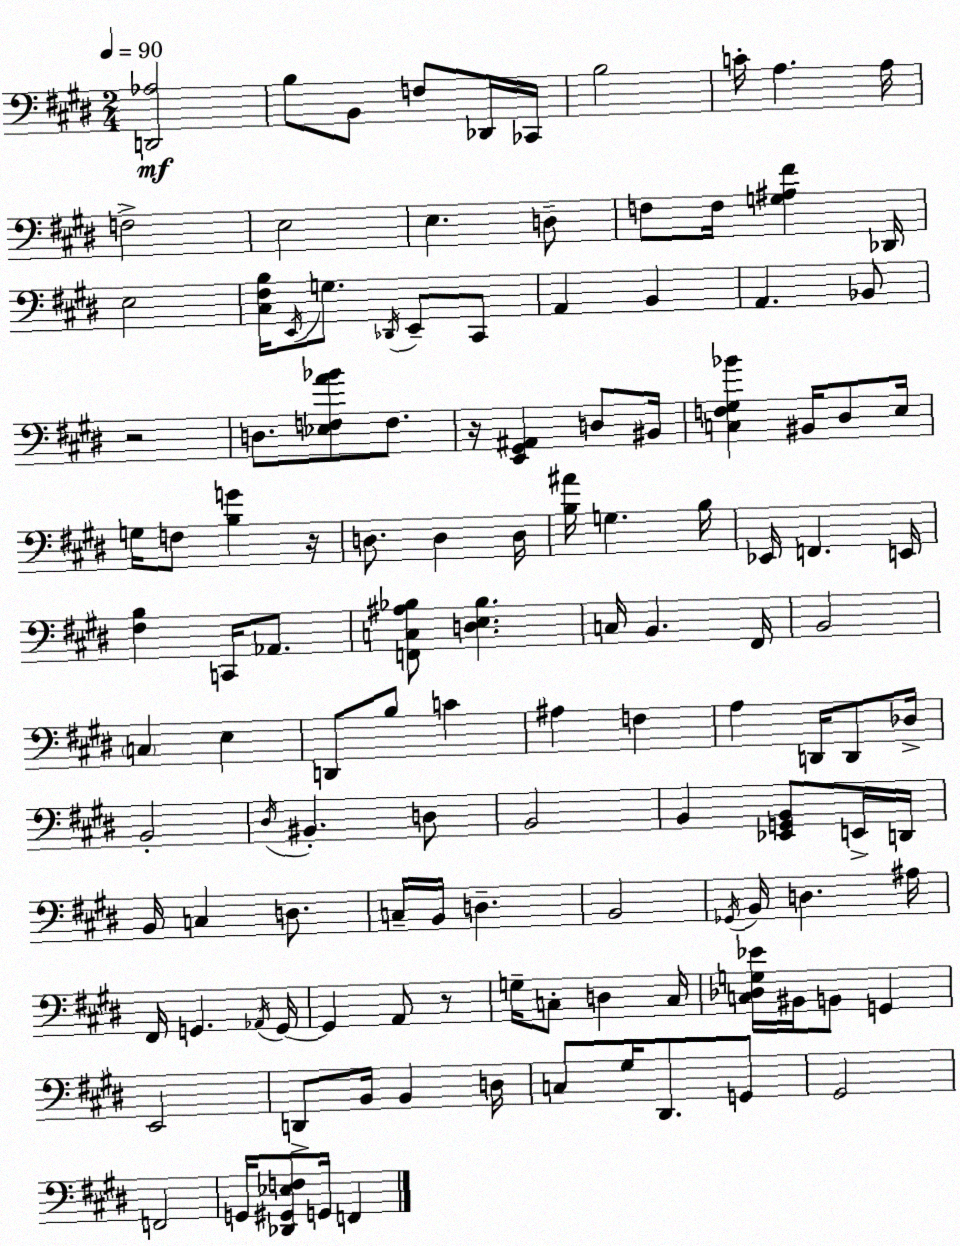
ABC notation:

X:1
T:
M:2/4
L:1/8
Q:1/4=90
K:E clef=bass
!mf![=D,,_A,]4 | B, B,, =F, _D,,/2 _C,,/2 | B,4 | .=C/2 A,3 A,/2 |
!accent!=F,4 | E,4 | E,3 !tenuto!=D, | =F, =F,/2 [=G,^A,^F]2 _D,,/2 |
E,4 | [C,F,B,]/2 {/E,,/2} =G,3/2 {/_D,,/2} !tenuto!E,, C,, | A,,2 B,,2 | A,,3 _B,, |
z4 | =D,3/2 [_E,=F,A_B] =F,3/2 | z/2 [E,,G,,^A,,]2 =D, ^B,,/2 | [=C,=F,G,_B]2 ^B,,/2 D, E,/2 |
=G,/2 =F, [B,=G]2 z/2 | =D,3/2 =D,2 =D,/2 | [B,^A]/2 =G,3 B,/2 | _E,,/2 =F,,3 =E,,/2 |
[F,B,]2 =C,,/2 _A,,3/2 | [=F,,=C,^A,_B,] [=D,E,_B,]3 | =C,/2 B,,3 F,,/2 | B,,4 |
=C,2 E,2 | =D,, B, =C2 | ^A,2 =F,2 | A,2 =D,,/2 =D,, !accent!_D,/2 |
.B,,4 | {/D,/2} .^B,,3 =D, | B,,4 | B,,2 [_E,,=G,,B,,] !accent!=E,,/2 =D,,/2 |
B,,/2 =C,2 =D,3/2 | !tenuto!=C,/2 B,,/2 !tenuto!=D,3 | B,,4 | {/_G,,/2} B,,/2 =D,3 ^A,/2 |
F,,/2 =G,,3 {/_A,,/2} =G,,/2- | =G,,2 A,, z | !tenuto!=G,/2 .=C, =D,2 =C,/2 | [=C,_D,=G,_E]/2 ^B,,/2 =B,, =G,,2 |
E,,4 | !accent!=D,, B,,/2 B,,2 =D,/2 | =C, G,/2 D,,3/2 =G,, | G,,4 |
=F,,4 | =G,,/2 [_D,,^G,,_E,=F,] =G,,/2 =F,,2 |]